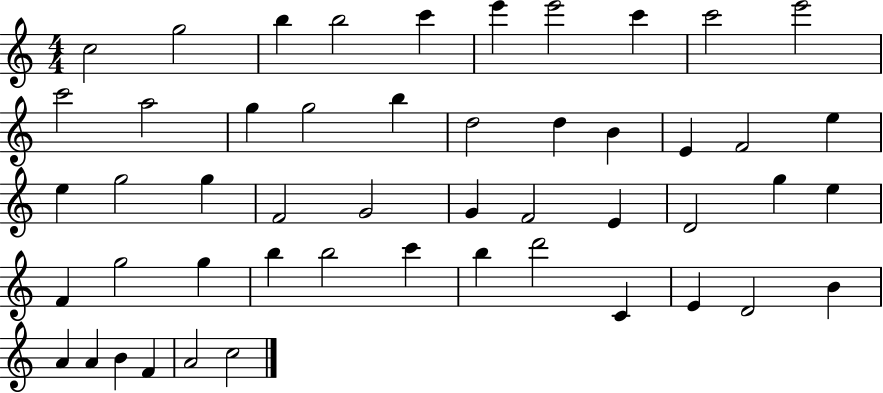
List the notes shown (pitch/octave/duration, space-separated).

C5/h G5/h B5/q B5/h C6/q E6/q E6/h C6/q C6/h E6/h C6/h A5/h G5/q G5/h B5/q D5/h D5/q B4/q E4/q F4/h E5/q E5/q G5/h G5/q F4/h G4/h G4/q F4/h E4/q D4/h G5/q E5/q F4/q G5/h G5/q B5/q B5/h C6/q B5/q D6/h C4/q E4/q D4/h B4/q A4/q A4/q B4/q F4/q A4/h C5/h